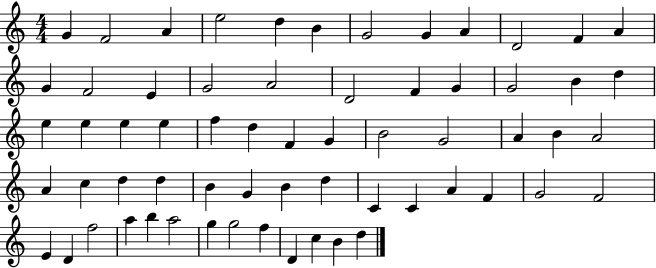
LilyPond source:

{
  \clef treble
  \numericTimeSignature
  \time 4/4
  \key c \major
  g'4 f'2 a'4 | e''2 d''4 b'4 | g'2 g'4 a'4 | d'2 f'4 a'4 | \break g'4 f'2 e'4 | g'2 a'2 | d'2 f'4 g'4 | g'2 b'4 d''4 | \break e''4 e''4 e''4 e''4 | f''4 d''4 f'4 g'4 | b'2 g'2 | a'4 b'4 a'2 | \break a'4 c''4 d''4 d''4 | b'4 g'4 b'4 d''4 | c'4 c'4 a'4 f'4 | g'2 f'2 | \break e'4 d'4 f''2 | a''4 b''4 a''2 | g''4 g''2 f''4 | d'4 c''4 b'4 d''4 | \break \bar "|."
}